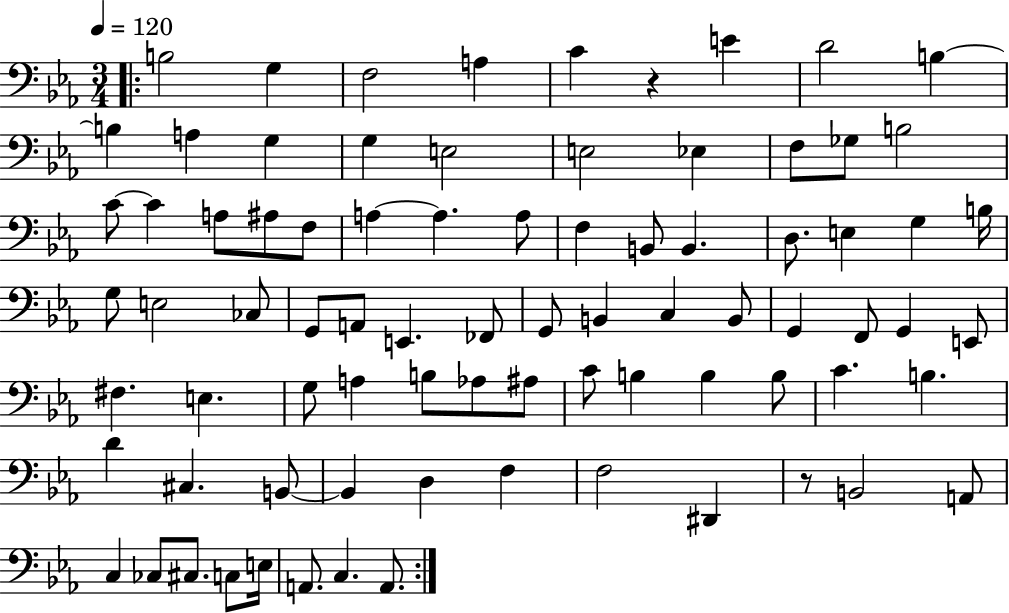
B3/h G3/q F3/h A3/q C4/q R/q E4/q D4/h B3/q B3/q A3/q G3/q G3/q E3/h E3/h Eb3/q F3/e Gb3/e B3/h C4/e C4/q A3/e A#3/e F3/e A3/q A3/q. A3/e F3/q B2/e B2/q. D3/e. E3/q G3/q B3/s G3/e E3/h Cb3/e G2/e A2/e E2/q. Fb2/e G2/e B2/q C3/q B2/e G2/q F2/e G2/q E2/e F#3/q. E3/q. G3/e A3/q B3/e Ab3/e A#3/e C4/e B3/q B3/q B3/e C4/q. B3/q. D4/q C#3/q. B2/e B2/q D3/q F3/q F3/h D#2/q R/e B2/h A2/e C3/q Cb3/e C#3/e. C3/e E3/s A2/e. C3/q. A2/e.